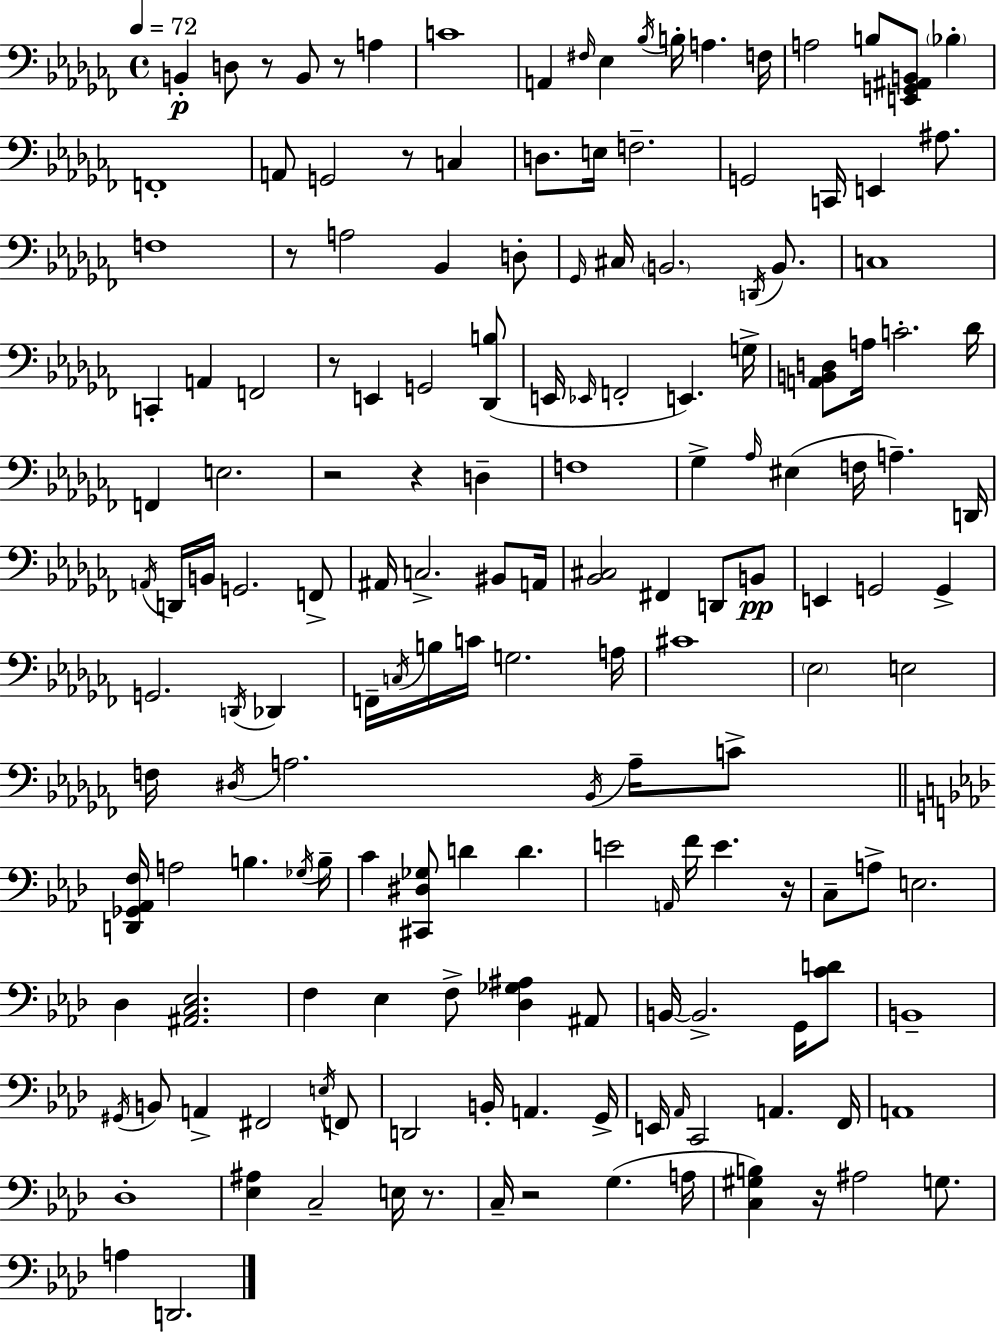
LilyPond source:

{
  \clef bass
  \time 4/4
  \defaultTimeSignature
  \key aes \minor
  \tempo 4 = 72
  b,4-.\p d8 r8 b,8 r8 a4 | c'1 | a,4 \grace { fis16 } ees4 \acciaccatura { bes16 } b16-. a4. f16 | a2 b8 <e, g, ais, b,>8 \parenthesize bes4-. | \break f,1-. | a,8 g,2 r8 c4 | d8. e16 f2.-- | g,2 c,16 e,4 ais8. | \break f1 | r8 a2 bes,4 d8-. | \grace { ges,16 } cis16 \parenthesize b,2. \acciaccatura { d,16 } b,8. | c1 | \break c,4-. a,4 f,2 | r8 e,4 g,2 <des, b>8( | e,16 \grace { ees,16 } f,2-. e,4.) g16-> | <a, b, d>8 a16 c'2.-. des'16 | \break f,4 e2. | r2 r4 d4-- | f1 | ges4-> \grace { aes16 }( eis4 f16 a4.--) d,16 | \break \acciaccatura { a,16 } d,16 b,16 g,2. f,8-> | ais,16 c2.-> bis,8 a,16 | <bes, cis>2 fis,4 d,8 b,8\pp | e,4 g,2 g,4-> | \break g,2. \acciaccatura { d,16 } des,4 | f,16-- \acciaccatura { c16 } b16 c'16 g2. a16 | cis'1 | \parenthesize ees2 e2 | \break f16 \acciaccatura { dis16 } a2. \acciaccatura { bes,16 } a16-- c'8-> | \bar "||" \break \key f \minor <d, ges, aes, f>16 a2 b4. \acciaccatura { ges16 } b16-- | c'4 <cis, dis ges>8 d'4 d'4. | e'2 \grace { a,16 } f'16 e'4. r16 | c8-- a8-> e2. | \break des4 <ais, c ees>2. | f4 ees4 f8-> <des ges ais>4 ais,8 | b,16~ b,2.-> g,16 <c' d'>8 | b,1-- | \break \acciaccatura { gis,16 } b,8 a,4-> fis,2 \acciaccatura { e16 } f,8 | d,2 b,16-. a,4. g,16-> | e,16 \grace { aes,16 } c,2 a,4. f,16 | a,1 | \break des1-. | <ees ais>4 c2-- e16 r8. | c16-- r2 g4.( a16 | <c gis b>4) r16 ais2 g8. | \break a4 d,2. | \bar "|."
}